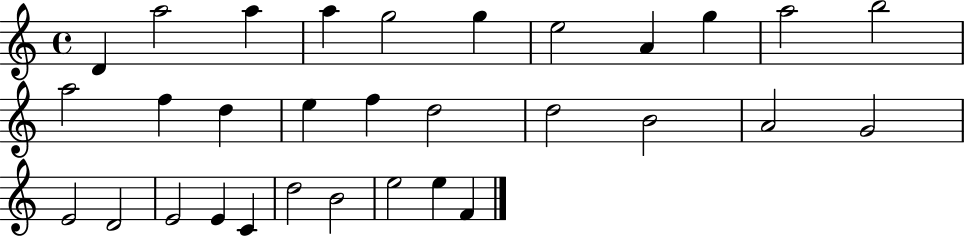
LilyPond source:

{
  \clef treble
  \time 4/4
  \defaultTimeSignature
  \key c \major
  d'4 a''2 a''4 | a''4 g''2 g''4 | e''2 a'4 g''4 | a''2 b''2 | \break a''2 f''4 d''4 | e''4 f''4 d''2 | d''2 b'2 | a'2 g'2 | \break e'2 d'2 | e'2 e'4 c'4 | d''2 b'2 | e''2 e''4 f'4 | \break \bar "|."
}